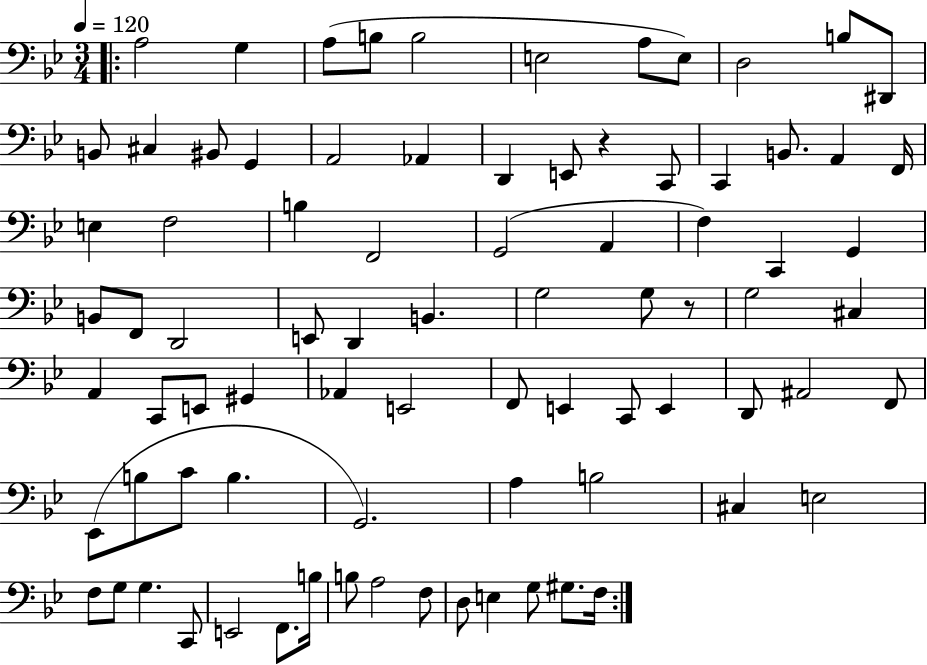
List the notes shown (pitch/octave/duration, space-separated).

A3/h G3/q A3/e B3/e B3/h E3/h A3/e E3/e D3/h B3/e D#2/e B2/e C#3/q B#2/e G2/q A2/h Ab2/q D2/q E2/e R/q C2/e C2/q B2/e. A2/q F2/s E3/q F3/h B3/q F2/h G2/h A2/q F3/q C2/q G2/q B2/e F2/e D2/h E2/e D2/q B2/q. G3/h G3/e R/e G3/h C#3/q A2/q C2/e E2/e G#2/q Ab2/q E2/h F2/e E2/q C2/e E2/q D2/e A#2/h F2/e Eb2/e B3/e C4/e B3/q. G2/h. A3/q B3/h C#3/q E3/h F3/e G3/e G3/q. C2/e E2/h F2/e. B3/s B3/e A3/h F3/e D3/e E3/q G3/e G#3/e. F3/s